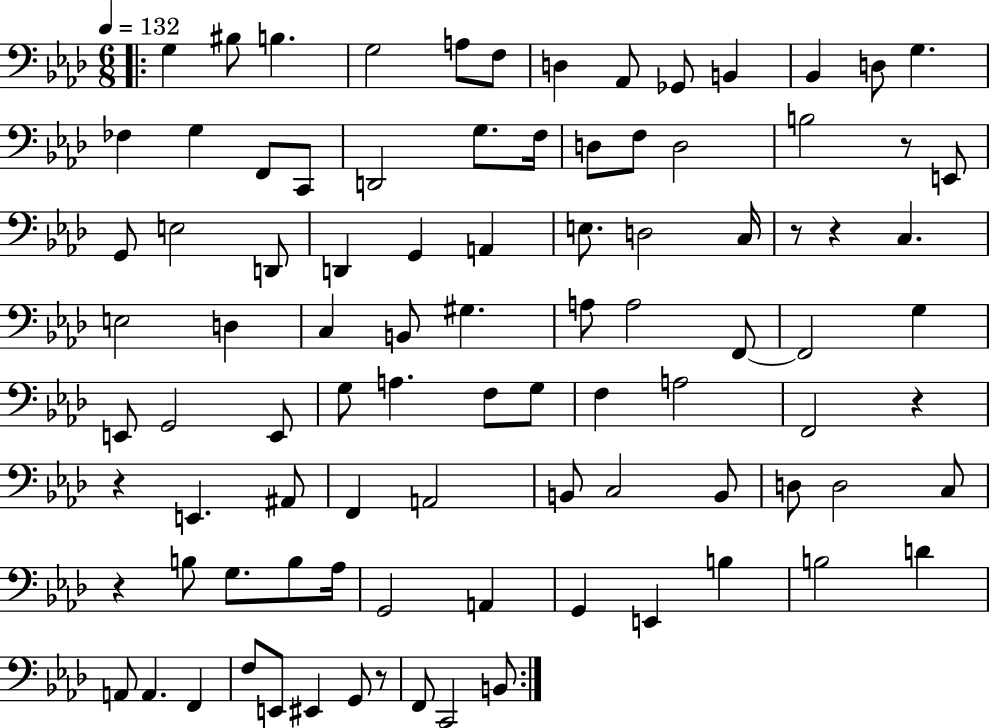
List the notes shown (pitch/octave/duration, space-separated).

G3/q B#3/e B3/q. G3/h A3/e F3/e D3/q Ab2/e Gb2/e B2/q Bb2/q D3/e G3/q. Fb3/q G3/q F2/e C2/e D2/h G3/e. F3/s D3/e F3/e D3/h B3/h R/e E2/e G2/e E3/h D2/e D2/q G2/q A2/q E3/e. D3/h C3/s R/e R/q C3/q. E3/h D3/q C3/q B2/e G#3/q. A3/e A3/h F2/e F2/h G3/q E2/e G2/h E2/e G3/e A3/q. F3/e G3/e F3/q A3/h F2/h R/q R/q E2/q. A#2/e F2/q A2/h B2/e C3/h B2/e D3/e D3/h C3/e R/q B3/e G3/e. B3/e Ab3/s G2/h A2/q G2/q E2/q B3/q B3/h D4/q A2/e A2/q. F2/q F3/e E2/e E#2/q G2/e R/e F2/e C2/h B2/e